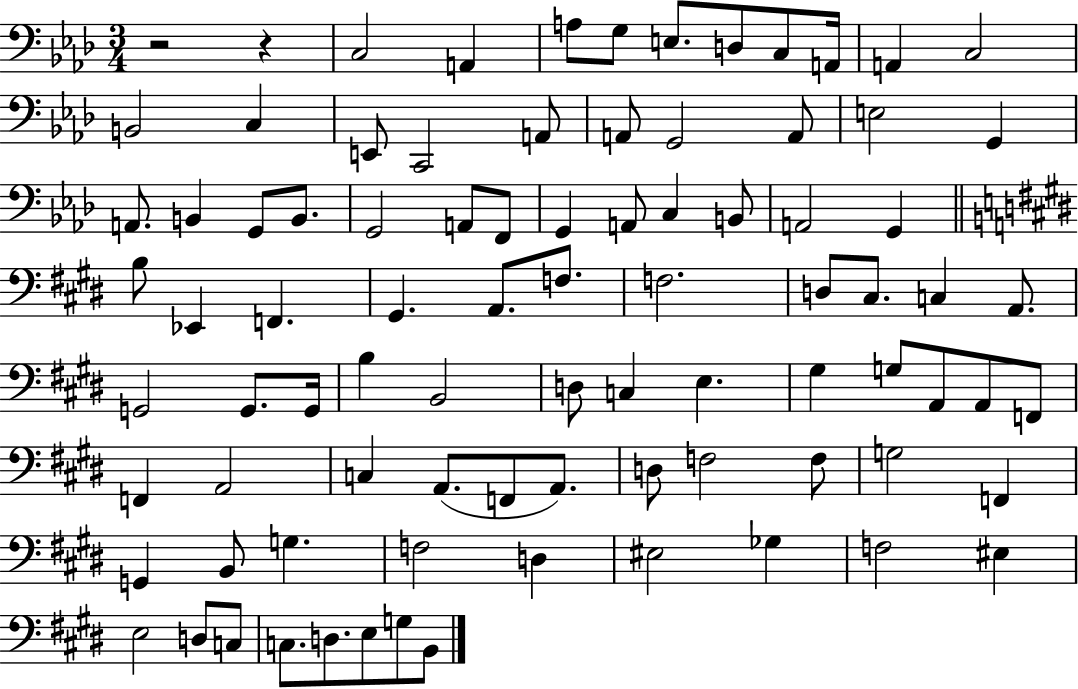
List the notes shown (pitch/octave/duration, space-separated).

R/h R/q C3/h A2/q A3/e G3/e E3/e. D3/e C3/e A2/s A2/q C3/h B2/h C3/q E2/e C2/h A2/e A2/e G2/h A2/e E3/h G2/q A2/e. B2/q G2/e B2/e. G2/h A2/e F2/e G2/q A2/e C3/q B2/e A2/h G2/q B3/e Eb2/q F2/q. G#2/q. A2/e. F3/e. F3/h. D3/e C#3/e. C3/q A2/e. G2/h G2/e. G2/s B3/q B2/h D3/e C3/q E3/q. G#3/q G3/e A2/e A2/e F2/e F2/q A2/h C3/q A2/e. F2/e A2/e. D3/e F3/h F3/e G3/h F2/q G2/q B2/e G3/q. F3/h D3/q E#3/h Gb3/q F3/h E#3/q E3/h D3/e C3/e C3/e. D3/e. E3/e G3/e B2/e